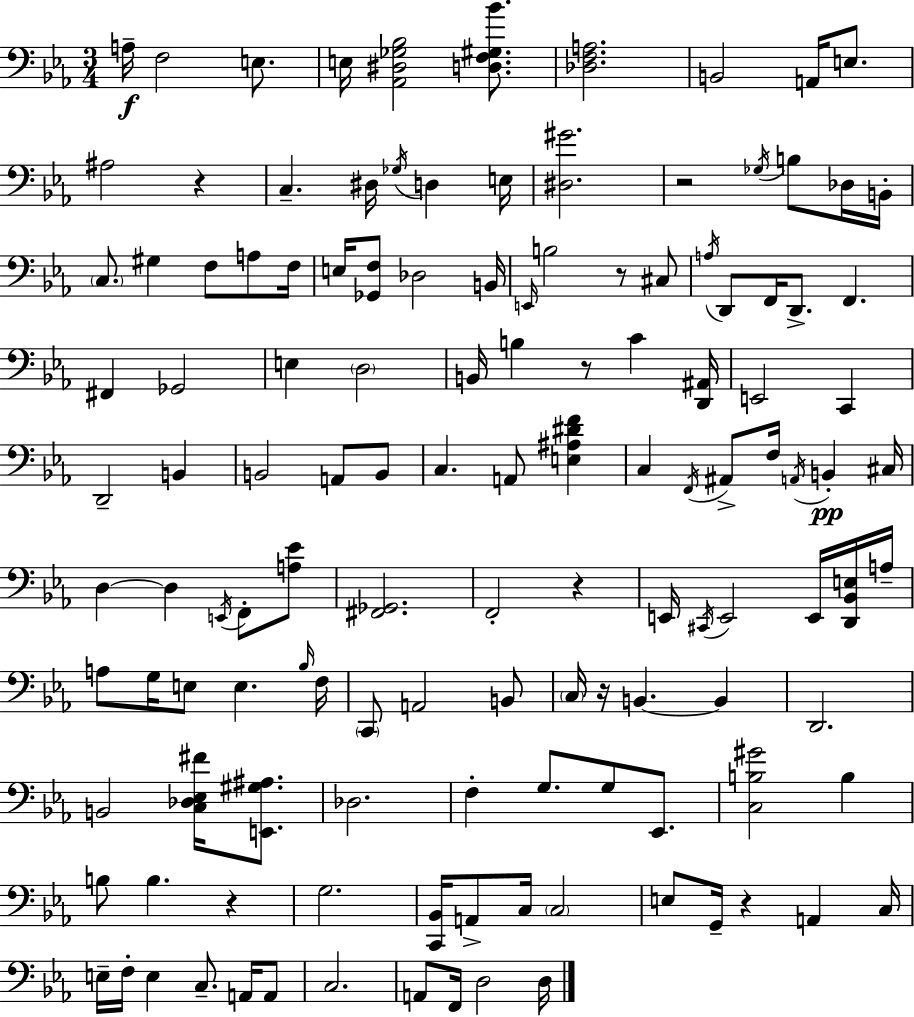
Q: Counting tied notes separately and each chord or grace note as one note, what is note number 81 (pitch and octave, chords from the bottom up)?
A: Bb3